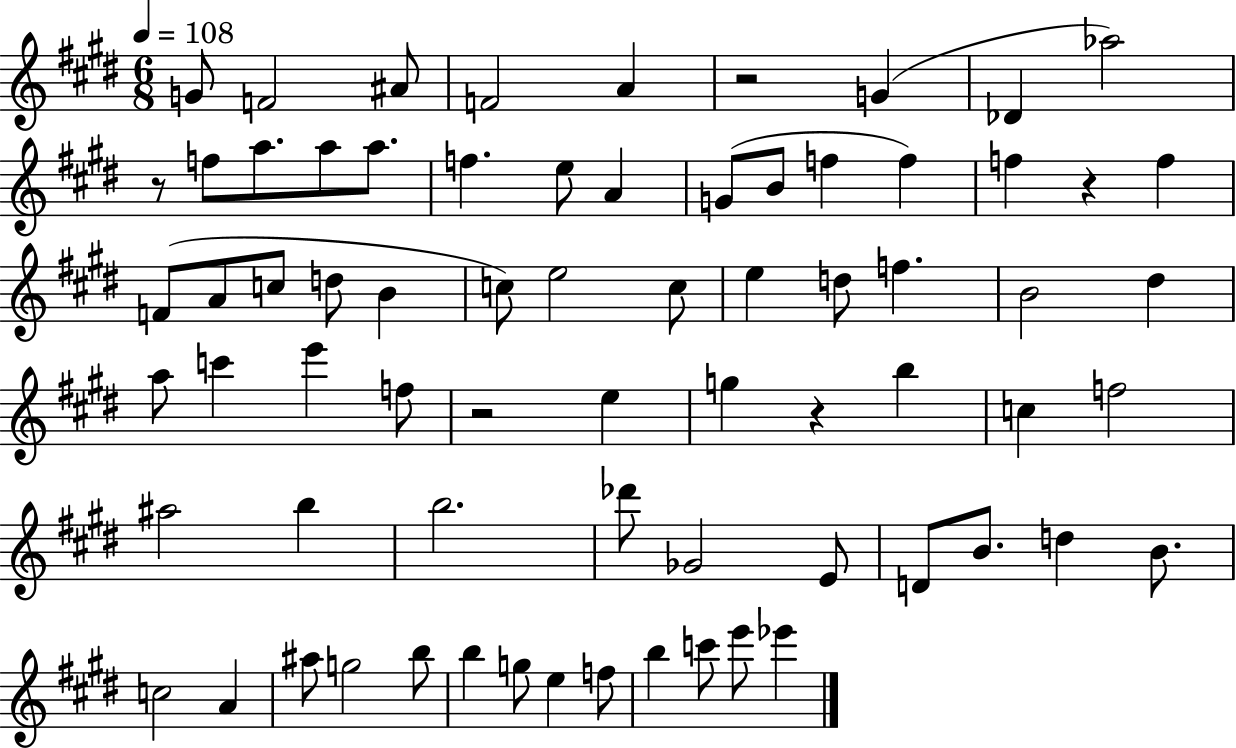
{
  \clef treble
  \numericTimeSignature
  \time 6/8
  \key e \major
  \tempo 4 = 108
  g'8 f'2 ais'8 | f'2 a'4 | r2 g'4( | des'4 aes''2) | \break r8 f''8 a''8. a''8 a''8. | f''4. e''8 a'4 | g'8( b'8 f''4 f''4) | f''4 r4 f''4 | \break f'8( a'8 c''8 d''8 b'4 | c''8) e''2 c''8 | e''4 d''8 f''4. | b'2 dis''4 | \break a''8 c'''4 e'''4 f''8 | r2 e''4 | g''4 r4 b''4 | c''4 f''2 | \break ais''2 b''4 | b''2. | des'''8 ges'2 e'8 | d'8 b'8. d''4 b'8. | \break c''2 a'4 | ais''8 g''2 b''8 | b''4 g''8 e''4 f''8 | b''4 c'''8 e'''8 ees'''4 | \break \bar "|."
}